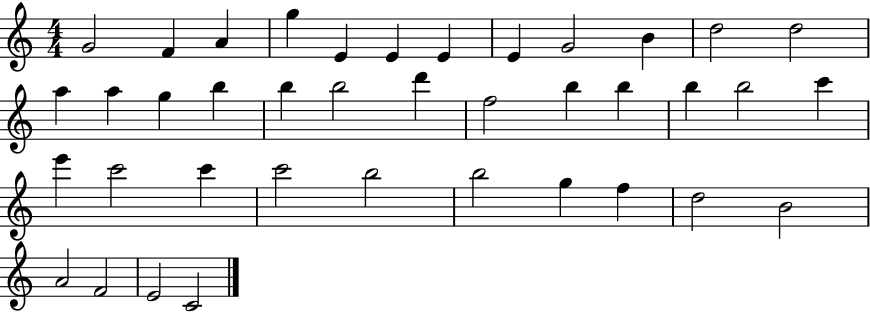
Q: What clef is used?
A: treble